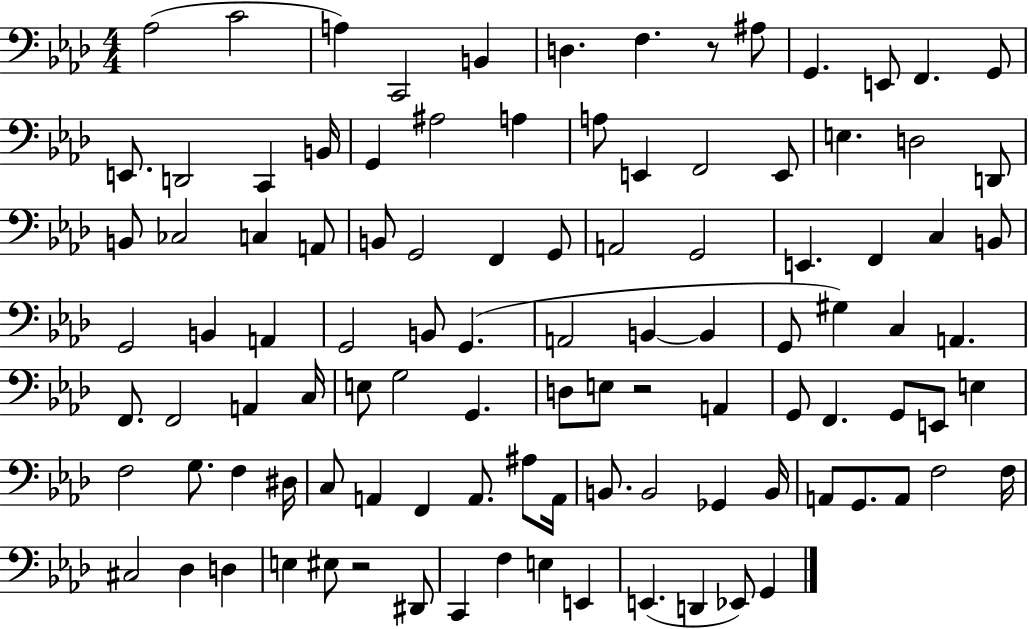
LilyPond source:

{
  \clef bass
  \numericTimeSignature
  \time 4/4
  \key aes \major
  aes2( c'2 | a4) c,2 b,4 | d4. f4. r8 ais8 | g,4. e,8 f,4. g,8 | \break e,8. d,2 c,4 b,16 | g,4 ais2 a4 | a8 e,4 f,2 e,8 | e4. d2 d,8 | \break b,8 ces2 c4 a,8 | b,8 g,2 f,4 g,8 | a,2 g,2 | e,4. f,4 c4 b,8 | \break g,2 b,4 a,4 | g,2 b,8 g,4.( | a,2 b,4~ b,4 | g,8 gis4) c4 a,4. | \break f,8. f,2 a,4 c16 | e8 g2 g,4. | d8 e8 r2 a,4 | g,8 f,4. g,8 e,8 e4 | \break f2 g8. f4 dis16 | c8 a,4 f,4 a,8. ais8 a,16 | b,8. b,2 ges,4 b,16 | a,8 g,8. a,8 f2 f16 | \break cis2 des4 d4 | e4 eis8 r2 dis,8 | c,4 f4 e4 e,4 | e,4.( d,4 ees,8) g,4 | \break \bar "|."
}